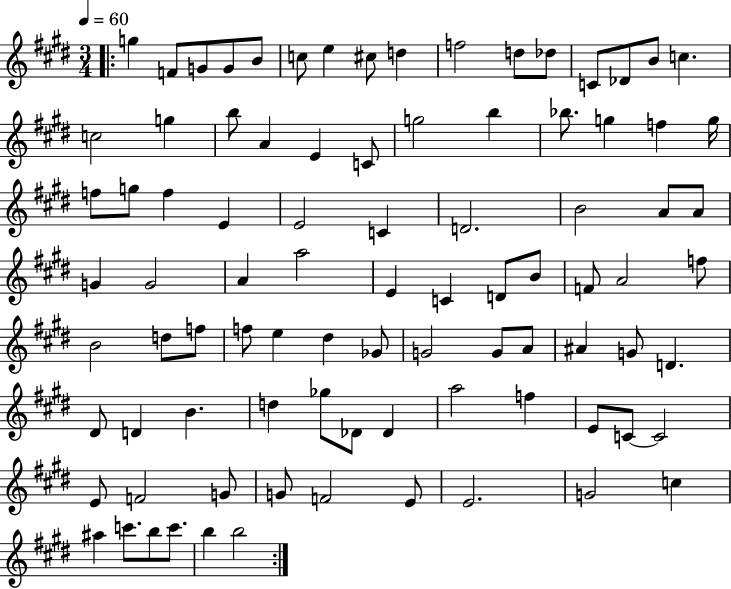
{
  \clef treble
  \numericTimeSignature
  \time 3/4
  \key e \major
  \tempo 4 = 60
  \repeat volta 2 { \bar ".|:" g''4 f'8 g'8 g'8 b'8 | c''8 e''4 cis''8 d''4 | f''2 d''8 des''8 | c'8 des'8 b'8 c''4. | \break c''2 g''4 | b''8 a'4 e'4 c'8 | g''2 b''4 | bes''8. g''4 f''4 g''16 | \break f''8 g''8 f''4 e'4 | e'2 c'4 | d'2. | b'2 a'8 a'8 | \break g'4 g'2 | a'4 a''2 | e'4 c'4 d'8 b'8 | f'8 a'2 f''8 | \break b'2 d''8 f''8 | f''8 e''4 dis''4 ges'8 | g'2 g'8 a'8 | ais'4 g'8 d'4. | \break dis'8 d'4 b'4. | d''4 ges''8 des'8 des'4 | a''2 f''4 | e'8 c'8~ c'2 | \break e'8 f'2 g'8 | g'8 f'2 e'8 | e'2. | g'2 c''4 | \break ais''4 c'''8. b''8 c'''8. | b''4 b''2 | }
}